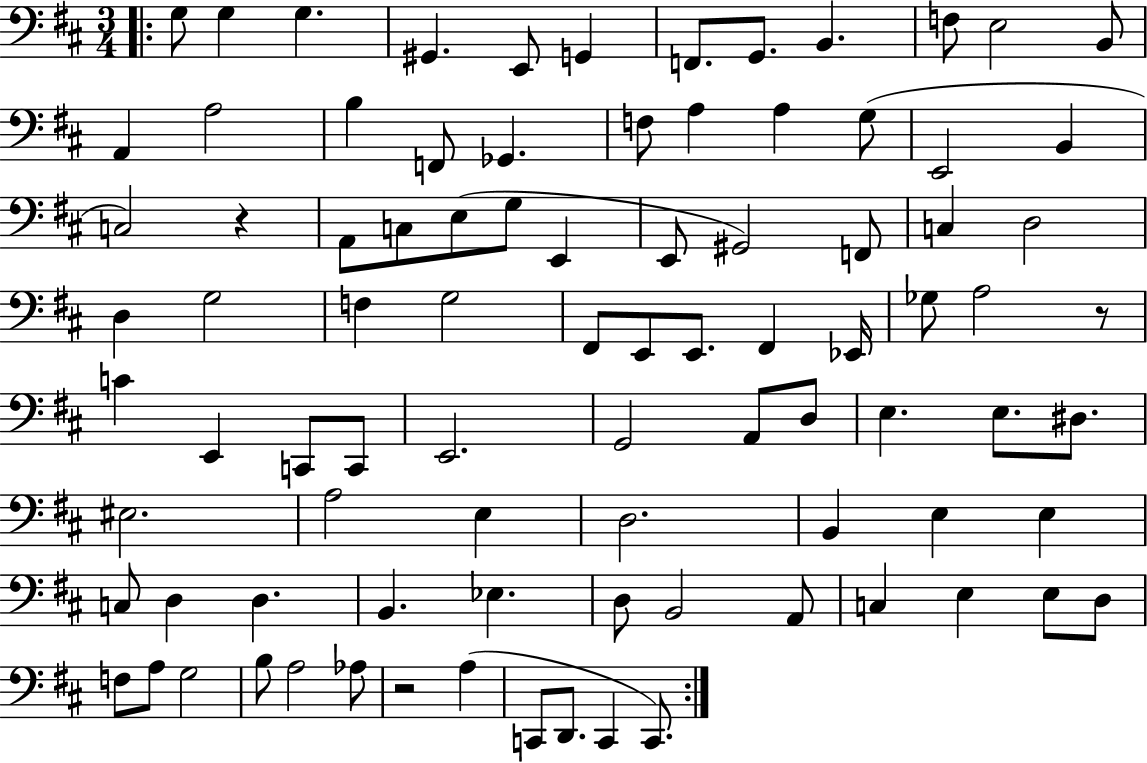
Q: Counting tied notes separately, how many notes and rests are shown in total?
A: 89